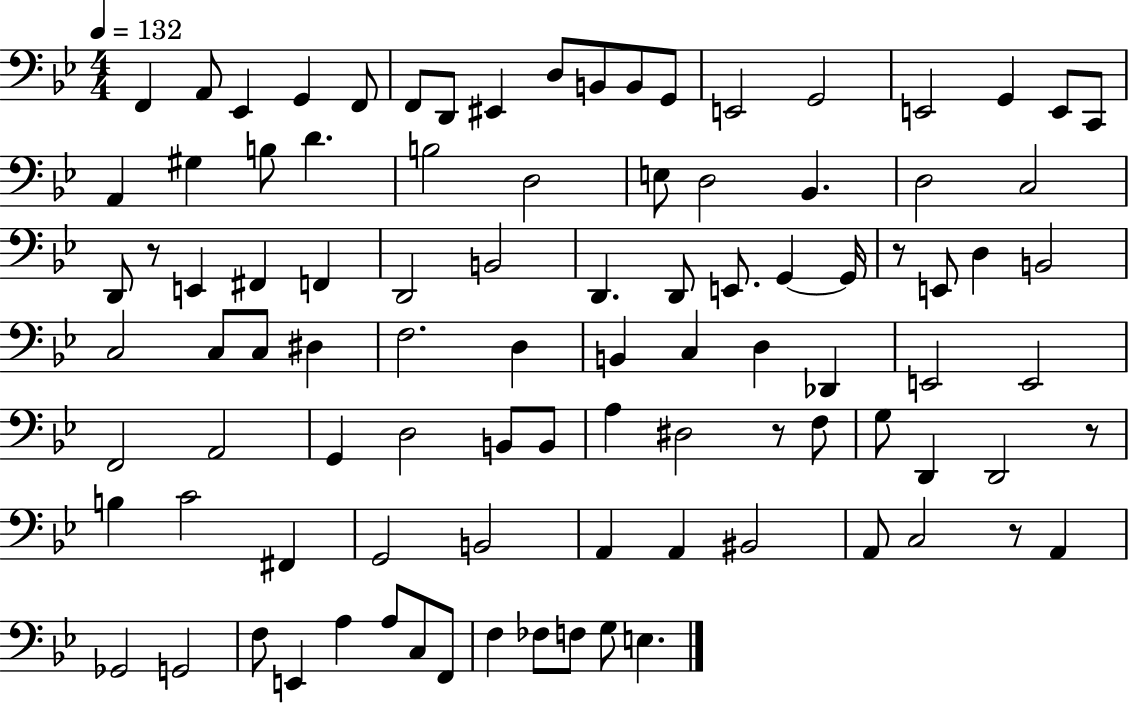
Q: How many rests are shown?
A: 5